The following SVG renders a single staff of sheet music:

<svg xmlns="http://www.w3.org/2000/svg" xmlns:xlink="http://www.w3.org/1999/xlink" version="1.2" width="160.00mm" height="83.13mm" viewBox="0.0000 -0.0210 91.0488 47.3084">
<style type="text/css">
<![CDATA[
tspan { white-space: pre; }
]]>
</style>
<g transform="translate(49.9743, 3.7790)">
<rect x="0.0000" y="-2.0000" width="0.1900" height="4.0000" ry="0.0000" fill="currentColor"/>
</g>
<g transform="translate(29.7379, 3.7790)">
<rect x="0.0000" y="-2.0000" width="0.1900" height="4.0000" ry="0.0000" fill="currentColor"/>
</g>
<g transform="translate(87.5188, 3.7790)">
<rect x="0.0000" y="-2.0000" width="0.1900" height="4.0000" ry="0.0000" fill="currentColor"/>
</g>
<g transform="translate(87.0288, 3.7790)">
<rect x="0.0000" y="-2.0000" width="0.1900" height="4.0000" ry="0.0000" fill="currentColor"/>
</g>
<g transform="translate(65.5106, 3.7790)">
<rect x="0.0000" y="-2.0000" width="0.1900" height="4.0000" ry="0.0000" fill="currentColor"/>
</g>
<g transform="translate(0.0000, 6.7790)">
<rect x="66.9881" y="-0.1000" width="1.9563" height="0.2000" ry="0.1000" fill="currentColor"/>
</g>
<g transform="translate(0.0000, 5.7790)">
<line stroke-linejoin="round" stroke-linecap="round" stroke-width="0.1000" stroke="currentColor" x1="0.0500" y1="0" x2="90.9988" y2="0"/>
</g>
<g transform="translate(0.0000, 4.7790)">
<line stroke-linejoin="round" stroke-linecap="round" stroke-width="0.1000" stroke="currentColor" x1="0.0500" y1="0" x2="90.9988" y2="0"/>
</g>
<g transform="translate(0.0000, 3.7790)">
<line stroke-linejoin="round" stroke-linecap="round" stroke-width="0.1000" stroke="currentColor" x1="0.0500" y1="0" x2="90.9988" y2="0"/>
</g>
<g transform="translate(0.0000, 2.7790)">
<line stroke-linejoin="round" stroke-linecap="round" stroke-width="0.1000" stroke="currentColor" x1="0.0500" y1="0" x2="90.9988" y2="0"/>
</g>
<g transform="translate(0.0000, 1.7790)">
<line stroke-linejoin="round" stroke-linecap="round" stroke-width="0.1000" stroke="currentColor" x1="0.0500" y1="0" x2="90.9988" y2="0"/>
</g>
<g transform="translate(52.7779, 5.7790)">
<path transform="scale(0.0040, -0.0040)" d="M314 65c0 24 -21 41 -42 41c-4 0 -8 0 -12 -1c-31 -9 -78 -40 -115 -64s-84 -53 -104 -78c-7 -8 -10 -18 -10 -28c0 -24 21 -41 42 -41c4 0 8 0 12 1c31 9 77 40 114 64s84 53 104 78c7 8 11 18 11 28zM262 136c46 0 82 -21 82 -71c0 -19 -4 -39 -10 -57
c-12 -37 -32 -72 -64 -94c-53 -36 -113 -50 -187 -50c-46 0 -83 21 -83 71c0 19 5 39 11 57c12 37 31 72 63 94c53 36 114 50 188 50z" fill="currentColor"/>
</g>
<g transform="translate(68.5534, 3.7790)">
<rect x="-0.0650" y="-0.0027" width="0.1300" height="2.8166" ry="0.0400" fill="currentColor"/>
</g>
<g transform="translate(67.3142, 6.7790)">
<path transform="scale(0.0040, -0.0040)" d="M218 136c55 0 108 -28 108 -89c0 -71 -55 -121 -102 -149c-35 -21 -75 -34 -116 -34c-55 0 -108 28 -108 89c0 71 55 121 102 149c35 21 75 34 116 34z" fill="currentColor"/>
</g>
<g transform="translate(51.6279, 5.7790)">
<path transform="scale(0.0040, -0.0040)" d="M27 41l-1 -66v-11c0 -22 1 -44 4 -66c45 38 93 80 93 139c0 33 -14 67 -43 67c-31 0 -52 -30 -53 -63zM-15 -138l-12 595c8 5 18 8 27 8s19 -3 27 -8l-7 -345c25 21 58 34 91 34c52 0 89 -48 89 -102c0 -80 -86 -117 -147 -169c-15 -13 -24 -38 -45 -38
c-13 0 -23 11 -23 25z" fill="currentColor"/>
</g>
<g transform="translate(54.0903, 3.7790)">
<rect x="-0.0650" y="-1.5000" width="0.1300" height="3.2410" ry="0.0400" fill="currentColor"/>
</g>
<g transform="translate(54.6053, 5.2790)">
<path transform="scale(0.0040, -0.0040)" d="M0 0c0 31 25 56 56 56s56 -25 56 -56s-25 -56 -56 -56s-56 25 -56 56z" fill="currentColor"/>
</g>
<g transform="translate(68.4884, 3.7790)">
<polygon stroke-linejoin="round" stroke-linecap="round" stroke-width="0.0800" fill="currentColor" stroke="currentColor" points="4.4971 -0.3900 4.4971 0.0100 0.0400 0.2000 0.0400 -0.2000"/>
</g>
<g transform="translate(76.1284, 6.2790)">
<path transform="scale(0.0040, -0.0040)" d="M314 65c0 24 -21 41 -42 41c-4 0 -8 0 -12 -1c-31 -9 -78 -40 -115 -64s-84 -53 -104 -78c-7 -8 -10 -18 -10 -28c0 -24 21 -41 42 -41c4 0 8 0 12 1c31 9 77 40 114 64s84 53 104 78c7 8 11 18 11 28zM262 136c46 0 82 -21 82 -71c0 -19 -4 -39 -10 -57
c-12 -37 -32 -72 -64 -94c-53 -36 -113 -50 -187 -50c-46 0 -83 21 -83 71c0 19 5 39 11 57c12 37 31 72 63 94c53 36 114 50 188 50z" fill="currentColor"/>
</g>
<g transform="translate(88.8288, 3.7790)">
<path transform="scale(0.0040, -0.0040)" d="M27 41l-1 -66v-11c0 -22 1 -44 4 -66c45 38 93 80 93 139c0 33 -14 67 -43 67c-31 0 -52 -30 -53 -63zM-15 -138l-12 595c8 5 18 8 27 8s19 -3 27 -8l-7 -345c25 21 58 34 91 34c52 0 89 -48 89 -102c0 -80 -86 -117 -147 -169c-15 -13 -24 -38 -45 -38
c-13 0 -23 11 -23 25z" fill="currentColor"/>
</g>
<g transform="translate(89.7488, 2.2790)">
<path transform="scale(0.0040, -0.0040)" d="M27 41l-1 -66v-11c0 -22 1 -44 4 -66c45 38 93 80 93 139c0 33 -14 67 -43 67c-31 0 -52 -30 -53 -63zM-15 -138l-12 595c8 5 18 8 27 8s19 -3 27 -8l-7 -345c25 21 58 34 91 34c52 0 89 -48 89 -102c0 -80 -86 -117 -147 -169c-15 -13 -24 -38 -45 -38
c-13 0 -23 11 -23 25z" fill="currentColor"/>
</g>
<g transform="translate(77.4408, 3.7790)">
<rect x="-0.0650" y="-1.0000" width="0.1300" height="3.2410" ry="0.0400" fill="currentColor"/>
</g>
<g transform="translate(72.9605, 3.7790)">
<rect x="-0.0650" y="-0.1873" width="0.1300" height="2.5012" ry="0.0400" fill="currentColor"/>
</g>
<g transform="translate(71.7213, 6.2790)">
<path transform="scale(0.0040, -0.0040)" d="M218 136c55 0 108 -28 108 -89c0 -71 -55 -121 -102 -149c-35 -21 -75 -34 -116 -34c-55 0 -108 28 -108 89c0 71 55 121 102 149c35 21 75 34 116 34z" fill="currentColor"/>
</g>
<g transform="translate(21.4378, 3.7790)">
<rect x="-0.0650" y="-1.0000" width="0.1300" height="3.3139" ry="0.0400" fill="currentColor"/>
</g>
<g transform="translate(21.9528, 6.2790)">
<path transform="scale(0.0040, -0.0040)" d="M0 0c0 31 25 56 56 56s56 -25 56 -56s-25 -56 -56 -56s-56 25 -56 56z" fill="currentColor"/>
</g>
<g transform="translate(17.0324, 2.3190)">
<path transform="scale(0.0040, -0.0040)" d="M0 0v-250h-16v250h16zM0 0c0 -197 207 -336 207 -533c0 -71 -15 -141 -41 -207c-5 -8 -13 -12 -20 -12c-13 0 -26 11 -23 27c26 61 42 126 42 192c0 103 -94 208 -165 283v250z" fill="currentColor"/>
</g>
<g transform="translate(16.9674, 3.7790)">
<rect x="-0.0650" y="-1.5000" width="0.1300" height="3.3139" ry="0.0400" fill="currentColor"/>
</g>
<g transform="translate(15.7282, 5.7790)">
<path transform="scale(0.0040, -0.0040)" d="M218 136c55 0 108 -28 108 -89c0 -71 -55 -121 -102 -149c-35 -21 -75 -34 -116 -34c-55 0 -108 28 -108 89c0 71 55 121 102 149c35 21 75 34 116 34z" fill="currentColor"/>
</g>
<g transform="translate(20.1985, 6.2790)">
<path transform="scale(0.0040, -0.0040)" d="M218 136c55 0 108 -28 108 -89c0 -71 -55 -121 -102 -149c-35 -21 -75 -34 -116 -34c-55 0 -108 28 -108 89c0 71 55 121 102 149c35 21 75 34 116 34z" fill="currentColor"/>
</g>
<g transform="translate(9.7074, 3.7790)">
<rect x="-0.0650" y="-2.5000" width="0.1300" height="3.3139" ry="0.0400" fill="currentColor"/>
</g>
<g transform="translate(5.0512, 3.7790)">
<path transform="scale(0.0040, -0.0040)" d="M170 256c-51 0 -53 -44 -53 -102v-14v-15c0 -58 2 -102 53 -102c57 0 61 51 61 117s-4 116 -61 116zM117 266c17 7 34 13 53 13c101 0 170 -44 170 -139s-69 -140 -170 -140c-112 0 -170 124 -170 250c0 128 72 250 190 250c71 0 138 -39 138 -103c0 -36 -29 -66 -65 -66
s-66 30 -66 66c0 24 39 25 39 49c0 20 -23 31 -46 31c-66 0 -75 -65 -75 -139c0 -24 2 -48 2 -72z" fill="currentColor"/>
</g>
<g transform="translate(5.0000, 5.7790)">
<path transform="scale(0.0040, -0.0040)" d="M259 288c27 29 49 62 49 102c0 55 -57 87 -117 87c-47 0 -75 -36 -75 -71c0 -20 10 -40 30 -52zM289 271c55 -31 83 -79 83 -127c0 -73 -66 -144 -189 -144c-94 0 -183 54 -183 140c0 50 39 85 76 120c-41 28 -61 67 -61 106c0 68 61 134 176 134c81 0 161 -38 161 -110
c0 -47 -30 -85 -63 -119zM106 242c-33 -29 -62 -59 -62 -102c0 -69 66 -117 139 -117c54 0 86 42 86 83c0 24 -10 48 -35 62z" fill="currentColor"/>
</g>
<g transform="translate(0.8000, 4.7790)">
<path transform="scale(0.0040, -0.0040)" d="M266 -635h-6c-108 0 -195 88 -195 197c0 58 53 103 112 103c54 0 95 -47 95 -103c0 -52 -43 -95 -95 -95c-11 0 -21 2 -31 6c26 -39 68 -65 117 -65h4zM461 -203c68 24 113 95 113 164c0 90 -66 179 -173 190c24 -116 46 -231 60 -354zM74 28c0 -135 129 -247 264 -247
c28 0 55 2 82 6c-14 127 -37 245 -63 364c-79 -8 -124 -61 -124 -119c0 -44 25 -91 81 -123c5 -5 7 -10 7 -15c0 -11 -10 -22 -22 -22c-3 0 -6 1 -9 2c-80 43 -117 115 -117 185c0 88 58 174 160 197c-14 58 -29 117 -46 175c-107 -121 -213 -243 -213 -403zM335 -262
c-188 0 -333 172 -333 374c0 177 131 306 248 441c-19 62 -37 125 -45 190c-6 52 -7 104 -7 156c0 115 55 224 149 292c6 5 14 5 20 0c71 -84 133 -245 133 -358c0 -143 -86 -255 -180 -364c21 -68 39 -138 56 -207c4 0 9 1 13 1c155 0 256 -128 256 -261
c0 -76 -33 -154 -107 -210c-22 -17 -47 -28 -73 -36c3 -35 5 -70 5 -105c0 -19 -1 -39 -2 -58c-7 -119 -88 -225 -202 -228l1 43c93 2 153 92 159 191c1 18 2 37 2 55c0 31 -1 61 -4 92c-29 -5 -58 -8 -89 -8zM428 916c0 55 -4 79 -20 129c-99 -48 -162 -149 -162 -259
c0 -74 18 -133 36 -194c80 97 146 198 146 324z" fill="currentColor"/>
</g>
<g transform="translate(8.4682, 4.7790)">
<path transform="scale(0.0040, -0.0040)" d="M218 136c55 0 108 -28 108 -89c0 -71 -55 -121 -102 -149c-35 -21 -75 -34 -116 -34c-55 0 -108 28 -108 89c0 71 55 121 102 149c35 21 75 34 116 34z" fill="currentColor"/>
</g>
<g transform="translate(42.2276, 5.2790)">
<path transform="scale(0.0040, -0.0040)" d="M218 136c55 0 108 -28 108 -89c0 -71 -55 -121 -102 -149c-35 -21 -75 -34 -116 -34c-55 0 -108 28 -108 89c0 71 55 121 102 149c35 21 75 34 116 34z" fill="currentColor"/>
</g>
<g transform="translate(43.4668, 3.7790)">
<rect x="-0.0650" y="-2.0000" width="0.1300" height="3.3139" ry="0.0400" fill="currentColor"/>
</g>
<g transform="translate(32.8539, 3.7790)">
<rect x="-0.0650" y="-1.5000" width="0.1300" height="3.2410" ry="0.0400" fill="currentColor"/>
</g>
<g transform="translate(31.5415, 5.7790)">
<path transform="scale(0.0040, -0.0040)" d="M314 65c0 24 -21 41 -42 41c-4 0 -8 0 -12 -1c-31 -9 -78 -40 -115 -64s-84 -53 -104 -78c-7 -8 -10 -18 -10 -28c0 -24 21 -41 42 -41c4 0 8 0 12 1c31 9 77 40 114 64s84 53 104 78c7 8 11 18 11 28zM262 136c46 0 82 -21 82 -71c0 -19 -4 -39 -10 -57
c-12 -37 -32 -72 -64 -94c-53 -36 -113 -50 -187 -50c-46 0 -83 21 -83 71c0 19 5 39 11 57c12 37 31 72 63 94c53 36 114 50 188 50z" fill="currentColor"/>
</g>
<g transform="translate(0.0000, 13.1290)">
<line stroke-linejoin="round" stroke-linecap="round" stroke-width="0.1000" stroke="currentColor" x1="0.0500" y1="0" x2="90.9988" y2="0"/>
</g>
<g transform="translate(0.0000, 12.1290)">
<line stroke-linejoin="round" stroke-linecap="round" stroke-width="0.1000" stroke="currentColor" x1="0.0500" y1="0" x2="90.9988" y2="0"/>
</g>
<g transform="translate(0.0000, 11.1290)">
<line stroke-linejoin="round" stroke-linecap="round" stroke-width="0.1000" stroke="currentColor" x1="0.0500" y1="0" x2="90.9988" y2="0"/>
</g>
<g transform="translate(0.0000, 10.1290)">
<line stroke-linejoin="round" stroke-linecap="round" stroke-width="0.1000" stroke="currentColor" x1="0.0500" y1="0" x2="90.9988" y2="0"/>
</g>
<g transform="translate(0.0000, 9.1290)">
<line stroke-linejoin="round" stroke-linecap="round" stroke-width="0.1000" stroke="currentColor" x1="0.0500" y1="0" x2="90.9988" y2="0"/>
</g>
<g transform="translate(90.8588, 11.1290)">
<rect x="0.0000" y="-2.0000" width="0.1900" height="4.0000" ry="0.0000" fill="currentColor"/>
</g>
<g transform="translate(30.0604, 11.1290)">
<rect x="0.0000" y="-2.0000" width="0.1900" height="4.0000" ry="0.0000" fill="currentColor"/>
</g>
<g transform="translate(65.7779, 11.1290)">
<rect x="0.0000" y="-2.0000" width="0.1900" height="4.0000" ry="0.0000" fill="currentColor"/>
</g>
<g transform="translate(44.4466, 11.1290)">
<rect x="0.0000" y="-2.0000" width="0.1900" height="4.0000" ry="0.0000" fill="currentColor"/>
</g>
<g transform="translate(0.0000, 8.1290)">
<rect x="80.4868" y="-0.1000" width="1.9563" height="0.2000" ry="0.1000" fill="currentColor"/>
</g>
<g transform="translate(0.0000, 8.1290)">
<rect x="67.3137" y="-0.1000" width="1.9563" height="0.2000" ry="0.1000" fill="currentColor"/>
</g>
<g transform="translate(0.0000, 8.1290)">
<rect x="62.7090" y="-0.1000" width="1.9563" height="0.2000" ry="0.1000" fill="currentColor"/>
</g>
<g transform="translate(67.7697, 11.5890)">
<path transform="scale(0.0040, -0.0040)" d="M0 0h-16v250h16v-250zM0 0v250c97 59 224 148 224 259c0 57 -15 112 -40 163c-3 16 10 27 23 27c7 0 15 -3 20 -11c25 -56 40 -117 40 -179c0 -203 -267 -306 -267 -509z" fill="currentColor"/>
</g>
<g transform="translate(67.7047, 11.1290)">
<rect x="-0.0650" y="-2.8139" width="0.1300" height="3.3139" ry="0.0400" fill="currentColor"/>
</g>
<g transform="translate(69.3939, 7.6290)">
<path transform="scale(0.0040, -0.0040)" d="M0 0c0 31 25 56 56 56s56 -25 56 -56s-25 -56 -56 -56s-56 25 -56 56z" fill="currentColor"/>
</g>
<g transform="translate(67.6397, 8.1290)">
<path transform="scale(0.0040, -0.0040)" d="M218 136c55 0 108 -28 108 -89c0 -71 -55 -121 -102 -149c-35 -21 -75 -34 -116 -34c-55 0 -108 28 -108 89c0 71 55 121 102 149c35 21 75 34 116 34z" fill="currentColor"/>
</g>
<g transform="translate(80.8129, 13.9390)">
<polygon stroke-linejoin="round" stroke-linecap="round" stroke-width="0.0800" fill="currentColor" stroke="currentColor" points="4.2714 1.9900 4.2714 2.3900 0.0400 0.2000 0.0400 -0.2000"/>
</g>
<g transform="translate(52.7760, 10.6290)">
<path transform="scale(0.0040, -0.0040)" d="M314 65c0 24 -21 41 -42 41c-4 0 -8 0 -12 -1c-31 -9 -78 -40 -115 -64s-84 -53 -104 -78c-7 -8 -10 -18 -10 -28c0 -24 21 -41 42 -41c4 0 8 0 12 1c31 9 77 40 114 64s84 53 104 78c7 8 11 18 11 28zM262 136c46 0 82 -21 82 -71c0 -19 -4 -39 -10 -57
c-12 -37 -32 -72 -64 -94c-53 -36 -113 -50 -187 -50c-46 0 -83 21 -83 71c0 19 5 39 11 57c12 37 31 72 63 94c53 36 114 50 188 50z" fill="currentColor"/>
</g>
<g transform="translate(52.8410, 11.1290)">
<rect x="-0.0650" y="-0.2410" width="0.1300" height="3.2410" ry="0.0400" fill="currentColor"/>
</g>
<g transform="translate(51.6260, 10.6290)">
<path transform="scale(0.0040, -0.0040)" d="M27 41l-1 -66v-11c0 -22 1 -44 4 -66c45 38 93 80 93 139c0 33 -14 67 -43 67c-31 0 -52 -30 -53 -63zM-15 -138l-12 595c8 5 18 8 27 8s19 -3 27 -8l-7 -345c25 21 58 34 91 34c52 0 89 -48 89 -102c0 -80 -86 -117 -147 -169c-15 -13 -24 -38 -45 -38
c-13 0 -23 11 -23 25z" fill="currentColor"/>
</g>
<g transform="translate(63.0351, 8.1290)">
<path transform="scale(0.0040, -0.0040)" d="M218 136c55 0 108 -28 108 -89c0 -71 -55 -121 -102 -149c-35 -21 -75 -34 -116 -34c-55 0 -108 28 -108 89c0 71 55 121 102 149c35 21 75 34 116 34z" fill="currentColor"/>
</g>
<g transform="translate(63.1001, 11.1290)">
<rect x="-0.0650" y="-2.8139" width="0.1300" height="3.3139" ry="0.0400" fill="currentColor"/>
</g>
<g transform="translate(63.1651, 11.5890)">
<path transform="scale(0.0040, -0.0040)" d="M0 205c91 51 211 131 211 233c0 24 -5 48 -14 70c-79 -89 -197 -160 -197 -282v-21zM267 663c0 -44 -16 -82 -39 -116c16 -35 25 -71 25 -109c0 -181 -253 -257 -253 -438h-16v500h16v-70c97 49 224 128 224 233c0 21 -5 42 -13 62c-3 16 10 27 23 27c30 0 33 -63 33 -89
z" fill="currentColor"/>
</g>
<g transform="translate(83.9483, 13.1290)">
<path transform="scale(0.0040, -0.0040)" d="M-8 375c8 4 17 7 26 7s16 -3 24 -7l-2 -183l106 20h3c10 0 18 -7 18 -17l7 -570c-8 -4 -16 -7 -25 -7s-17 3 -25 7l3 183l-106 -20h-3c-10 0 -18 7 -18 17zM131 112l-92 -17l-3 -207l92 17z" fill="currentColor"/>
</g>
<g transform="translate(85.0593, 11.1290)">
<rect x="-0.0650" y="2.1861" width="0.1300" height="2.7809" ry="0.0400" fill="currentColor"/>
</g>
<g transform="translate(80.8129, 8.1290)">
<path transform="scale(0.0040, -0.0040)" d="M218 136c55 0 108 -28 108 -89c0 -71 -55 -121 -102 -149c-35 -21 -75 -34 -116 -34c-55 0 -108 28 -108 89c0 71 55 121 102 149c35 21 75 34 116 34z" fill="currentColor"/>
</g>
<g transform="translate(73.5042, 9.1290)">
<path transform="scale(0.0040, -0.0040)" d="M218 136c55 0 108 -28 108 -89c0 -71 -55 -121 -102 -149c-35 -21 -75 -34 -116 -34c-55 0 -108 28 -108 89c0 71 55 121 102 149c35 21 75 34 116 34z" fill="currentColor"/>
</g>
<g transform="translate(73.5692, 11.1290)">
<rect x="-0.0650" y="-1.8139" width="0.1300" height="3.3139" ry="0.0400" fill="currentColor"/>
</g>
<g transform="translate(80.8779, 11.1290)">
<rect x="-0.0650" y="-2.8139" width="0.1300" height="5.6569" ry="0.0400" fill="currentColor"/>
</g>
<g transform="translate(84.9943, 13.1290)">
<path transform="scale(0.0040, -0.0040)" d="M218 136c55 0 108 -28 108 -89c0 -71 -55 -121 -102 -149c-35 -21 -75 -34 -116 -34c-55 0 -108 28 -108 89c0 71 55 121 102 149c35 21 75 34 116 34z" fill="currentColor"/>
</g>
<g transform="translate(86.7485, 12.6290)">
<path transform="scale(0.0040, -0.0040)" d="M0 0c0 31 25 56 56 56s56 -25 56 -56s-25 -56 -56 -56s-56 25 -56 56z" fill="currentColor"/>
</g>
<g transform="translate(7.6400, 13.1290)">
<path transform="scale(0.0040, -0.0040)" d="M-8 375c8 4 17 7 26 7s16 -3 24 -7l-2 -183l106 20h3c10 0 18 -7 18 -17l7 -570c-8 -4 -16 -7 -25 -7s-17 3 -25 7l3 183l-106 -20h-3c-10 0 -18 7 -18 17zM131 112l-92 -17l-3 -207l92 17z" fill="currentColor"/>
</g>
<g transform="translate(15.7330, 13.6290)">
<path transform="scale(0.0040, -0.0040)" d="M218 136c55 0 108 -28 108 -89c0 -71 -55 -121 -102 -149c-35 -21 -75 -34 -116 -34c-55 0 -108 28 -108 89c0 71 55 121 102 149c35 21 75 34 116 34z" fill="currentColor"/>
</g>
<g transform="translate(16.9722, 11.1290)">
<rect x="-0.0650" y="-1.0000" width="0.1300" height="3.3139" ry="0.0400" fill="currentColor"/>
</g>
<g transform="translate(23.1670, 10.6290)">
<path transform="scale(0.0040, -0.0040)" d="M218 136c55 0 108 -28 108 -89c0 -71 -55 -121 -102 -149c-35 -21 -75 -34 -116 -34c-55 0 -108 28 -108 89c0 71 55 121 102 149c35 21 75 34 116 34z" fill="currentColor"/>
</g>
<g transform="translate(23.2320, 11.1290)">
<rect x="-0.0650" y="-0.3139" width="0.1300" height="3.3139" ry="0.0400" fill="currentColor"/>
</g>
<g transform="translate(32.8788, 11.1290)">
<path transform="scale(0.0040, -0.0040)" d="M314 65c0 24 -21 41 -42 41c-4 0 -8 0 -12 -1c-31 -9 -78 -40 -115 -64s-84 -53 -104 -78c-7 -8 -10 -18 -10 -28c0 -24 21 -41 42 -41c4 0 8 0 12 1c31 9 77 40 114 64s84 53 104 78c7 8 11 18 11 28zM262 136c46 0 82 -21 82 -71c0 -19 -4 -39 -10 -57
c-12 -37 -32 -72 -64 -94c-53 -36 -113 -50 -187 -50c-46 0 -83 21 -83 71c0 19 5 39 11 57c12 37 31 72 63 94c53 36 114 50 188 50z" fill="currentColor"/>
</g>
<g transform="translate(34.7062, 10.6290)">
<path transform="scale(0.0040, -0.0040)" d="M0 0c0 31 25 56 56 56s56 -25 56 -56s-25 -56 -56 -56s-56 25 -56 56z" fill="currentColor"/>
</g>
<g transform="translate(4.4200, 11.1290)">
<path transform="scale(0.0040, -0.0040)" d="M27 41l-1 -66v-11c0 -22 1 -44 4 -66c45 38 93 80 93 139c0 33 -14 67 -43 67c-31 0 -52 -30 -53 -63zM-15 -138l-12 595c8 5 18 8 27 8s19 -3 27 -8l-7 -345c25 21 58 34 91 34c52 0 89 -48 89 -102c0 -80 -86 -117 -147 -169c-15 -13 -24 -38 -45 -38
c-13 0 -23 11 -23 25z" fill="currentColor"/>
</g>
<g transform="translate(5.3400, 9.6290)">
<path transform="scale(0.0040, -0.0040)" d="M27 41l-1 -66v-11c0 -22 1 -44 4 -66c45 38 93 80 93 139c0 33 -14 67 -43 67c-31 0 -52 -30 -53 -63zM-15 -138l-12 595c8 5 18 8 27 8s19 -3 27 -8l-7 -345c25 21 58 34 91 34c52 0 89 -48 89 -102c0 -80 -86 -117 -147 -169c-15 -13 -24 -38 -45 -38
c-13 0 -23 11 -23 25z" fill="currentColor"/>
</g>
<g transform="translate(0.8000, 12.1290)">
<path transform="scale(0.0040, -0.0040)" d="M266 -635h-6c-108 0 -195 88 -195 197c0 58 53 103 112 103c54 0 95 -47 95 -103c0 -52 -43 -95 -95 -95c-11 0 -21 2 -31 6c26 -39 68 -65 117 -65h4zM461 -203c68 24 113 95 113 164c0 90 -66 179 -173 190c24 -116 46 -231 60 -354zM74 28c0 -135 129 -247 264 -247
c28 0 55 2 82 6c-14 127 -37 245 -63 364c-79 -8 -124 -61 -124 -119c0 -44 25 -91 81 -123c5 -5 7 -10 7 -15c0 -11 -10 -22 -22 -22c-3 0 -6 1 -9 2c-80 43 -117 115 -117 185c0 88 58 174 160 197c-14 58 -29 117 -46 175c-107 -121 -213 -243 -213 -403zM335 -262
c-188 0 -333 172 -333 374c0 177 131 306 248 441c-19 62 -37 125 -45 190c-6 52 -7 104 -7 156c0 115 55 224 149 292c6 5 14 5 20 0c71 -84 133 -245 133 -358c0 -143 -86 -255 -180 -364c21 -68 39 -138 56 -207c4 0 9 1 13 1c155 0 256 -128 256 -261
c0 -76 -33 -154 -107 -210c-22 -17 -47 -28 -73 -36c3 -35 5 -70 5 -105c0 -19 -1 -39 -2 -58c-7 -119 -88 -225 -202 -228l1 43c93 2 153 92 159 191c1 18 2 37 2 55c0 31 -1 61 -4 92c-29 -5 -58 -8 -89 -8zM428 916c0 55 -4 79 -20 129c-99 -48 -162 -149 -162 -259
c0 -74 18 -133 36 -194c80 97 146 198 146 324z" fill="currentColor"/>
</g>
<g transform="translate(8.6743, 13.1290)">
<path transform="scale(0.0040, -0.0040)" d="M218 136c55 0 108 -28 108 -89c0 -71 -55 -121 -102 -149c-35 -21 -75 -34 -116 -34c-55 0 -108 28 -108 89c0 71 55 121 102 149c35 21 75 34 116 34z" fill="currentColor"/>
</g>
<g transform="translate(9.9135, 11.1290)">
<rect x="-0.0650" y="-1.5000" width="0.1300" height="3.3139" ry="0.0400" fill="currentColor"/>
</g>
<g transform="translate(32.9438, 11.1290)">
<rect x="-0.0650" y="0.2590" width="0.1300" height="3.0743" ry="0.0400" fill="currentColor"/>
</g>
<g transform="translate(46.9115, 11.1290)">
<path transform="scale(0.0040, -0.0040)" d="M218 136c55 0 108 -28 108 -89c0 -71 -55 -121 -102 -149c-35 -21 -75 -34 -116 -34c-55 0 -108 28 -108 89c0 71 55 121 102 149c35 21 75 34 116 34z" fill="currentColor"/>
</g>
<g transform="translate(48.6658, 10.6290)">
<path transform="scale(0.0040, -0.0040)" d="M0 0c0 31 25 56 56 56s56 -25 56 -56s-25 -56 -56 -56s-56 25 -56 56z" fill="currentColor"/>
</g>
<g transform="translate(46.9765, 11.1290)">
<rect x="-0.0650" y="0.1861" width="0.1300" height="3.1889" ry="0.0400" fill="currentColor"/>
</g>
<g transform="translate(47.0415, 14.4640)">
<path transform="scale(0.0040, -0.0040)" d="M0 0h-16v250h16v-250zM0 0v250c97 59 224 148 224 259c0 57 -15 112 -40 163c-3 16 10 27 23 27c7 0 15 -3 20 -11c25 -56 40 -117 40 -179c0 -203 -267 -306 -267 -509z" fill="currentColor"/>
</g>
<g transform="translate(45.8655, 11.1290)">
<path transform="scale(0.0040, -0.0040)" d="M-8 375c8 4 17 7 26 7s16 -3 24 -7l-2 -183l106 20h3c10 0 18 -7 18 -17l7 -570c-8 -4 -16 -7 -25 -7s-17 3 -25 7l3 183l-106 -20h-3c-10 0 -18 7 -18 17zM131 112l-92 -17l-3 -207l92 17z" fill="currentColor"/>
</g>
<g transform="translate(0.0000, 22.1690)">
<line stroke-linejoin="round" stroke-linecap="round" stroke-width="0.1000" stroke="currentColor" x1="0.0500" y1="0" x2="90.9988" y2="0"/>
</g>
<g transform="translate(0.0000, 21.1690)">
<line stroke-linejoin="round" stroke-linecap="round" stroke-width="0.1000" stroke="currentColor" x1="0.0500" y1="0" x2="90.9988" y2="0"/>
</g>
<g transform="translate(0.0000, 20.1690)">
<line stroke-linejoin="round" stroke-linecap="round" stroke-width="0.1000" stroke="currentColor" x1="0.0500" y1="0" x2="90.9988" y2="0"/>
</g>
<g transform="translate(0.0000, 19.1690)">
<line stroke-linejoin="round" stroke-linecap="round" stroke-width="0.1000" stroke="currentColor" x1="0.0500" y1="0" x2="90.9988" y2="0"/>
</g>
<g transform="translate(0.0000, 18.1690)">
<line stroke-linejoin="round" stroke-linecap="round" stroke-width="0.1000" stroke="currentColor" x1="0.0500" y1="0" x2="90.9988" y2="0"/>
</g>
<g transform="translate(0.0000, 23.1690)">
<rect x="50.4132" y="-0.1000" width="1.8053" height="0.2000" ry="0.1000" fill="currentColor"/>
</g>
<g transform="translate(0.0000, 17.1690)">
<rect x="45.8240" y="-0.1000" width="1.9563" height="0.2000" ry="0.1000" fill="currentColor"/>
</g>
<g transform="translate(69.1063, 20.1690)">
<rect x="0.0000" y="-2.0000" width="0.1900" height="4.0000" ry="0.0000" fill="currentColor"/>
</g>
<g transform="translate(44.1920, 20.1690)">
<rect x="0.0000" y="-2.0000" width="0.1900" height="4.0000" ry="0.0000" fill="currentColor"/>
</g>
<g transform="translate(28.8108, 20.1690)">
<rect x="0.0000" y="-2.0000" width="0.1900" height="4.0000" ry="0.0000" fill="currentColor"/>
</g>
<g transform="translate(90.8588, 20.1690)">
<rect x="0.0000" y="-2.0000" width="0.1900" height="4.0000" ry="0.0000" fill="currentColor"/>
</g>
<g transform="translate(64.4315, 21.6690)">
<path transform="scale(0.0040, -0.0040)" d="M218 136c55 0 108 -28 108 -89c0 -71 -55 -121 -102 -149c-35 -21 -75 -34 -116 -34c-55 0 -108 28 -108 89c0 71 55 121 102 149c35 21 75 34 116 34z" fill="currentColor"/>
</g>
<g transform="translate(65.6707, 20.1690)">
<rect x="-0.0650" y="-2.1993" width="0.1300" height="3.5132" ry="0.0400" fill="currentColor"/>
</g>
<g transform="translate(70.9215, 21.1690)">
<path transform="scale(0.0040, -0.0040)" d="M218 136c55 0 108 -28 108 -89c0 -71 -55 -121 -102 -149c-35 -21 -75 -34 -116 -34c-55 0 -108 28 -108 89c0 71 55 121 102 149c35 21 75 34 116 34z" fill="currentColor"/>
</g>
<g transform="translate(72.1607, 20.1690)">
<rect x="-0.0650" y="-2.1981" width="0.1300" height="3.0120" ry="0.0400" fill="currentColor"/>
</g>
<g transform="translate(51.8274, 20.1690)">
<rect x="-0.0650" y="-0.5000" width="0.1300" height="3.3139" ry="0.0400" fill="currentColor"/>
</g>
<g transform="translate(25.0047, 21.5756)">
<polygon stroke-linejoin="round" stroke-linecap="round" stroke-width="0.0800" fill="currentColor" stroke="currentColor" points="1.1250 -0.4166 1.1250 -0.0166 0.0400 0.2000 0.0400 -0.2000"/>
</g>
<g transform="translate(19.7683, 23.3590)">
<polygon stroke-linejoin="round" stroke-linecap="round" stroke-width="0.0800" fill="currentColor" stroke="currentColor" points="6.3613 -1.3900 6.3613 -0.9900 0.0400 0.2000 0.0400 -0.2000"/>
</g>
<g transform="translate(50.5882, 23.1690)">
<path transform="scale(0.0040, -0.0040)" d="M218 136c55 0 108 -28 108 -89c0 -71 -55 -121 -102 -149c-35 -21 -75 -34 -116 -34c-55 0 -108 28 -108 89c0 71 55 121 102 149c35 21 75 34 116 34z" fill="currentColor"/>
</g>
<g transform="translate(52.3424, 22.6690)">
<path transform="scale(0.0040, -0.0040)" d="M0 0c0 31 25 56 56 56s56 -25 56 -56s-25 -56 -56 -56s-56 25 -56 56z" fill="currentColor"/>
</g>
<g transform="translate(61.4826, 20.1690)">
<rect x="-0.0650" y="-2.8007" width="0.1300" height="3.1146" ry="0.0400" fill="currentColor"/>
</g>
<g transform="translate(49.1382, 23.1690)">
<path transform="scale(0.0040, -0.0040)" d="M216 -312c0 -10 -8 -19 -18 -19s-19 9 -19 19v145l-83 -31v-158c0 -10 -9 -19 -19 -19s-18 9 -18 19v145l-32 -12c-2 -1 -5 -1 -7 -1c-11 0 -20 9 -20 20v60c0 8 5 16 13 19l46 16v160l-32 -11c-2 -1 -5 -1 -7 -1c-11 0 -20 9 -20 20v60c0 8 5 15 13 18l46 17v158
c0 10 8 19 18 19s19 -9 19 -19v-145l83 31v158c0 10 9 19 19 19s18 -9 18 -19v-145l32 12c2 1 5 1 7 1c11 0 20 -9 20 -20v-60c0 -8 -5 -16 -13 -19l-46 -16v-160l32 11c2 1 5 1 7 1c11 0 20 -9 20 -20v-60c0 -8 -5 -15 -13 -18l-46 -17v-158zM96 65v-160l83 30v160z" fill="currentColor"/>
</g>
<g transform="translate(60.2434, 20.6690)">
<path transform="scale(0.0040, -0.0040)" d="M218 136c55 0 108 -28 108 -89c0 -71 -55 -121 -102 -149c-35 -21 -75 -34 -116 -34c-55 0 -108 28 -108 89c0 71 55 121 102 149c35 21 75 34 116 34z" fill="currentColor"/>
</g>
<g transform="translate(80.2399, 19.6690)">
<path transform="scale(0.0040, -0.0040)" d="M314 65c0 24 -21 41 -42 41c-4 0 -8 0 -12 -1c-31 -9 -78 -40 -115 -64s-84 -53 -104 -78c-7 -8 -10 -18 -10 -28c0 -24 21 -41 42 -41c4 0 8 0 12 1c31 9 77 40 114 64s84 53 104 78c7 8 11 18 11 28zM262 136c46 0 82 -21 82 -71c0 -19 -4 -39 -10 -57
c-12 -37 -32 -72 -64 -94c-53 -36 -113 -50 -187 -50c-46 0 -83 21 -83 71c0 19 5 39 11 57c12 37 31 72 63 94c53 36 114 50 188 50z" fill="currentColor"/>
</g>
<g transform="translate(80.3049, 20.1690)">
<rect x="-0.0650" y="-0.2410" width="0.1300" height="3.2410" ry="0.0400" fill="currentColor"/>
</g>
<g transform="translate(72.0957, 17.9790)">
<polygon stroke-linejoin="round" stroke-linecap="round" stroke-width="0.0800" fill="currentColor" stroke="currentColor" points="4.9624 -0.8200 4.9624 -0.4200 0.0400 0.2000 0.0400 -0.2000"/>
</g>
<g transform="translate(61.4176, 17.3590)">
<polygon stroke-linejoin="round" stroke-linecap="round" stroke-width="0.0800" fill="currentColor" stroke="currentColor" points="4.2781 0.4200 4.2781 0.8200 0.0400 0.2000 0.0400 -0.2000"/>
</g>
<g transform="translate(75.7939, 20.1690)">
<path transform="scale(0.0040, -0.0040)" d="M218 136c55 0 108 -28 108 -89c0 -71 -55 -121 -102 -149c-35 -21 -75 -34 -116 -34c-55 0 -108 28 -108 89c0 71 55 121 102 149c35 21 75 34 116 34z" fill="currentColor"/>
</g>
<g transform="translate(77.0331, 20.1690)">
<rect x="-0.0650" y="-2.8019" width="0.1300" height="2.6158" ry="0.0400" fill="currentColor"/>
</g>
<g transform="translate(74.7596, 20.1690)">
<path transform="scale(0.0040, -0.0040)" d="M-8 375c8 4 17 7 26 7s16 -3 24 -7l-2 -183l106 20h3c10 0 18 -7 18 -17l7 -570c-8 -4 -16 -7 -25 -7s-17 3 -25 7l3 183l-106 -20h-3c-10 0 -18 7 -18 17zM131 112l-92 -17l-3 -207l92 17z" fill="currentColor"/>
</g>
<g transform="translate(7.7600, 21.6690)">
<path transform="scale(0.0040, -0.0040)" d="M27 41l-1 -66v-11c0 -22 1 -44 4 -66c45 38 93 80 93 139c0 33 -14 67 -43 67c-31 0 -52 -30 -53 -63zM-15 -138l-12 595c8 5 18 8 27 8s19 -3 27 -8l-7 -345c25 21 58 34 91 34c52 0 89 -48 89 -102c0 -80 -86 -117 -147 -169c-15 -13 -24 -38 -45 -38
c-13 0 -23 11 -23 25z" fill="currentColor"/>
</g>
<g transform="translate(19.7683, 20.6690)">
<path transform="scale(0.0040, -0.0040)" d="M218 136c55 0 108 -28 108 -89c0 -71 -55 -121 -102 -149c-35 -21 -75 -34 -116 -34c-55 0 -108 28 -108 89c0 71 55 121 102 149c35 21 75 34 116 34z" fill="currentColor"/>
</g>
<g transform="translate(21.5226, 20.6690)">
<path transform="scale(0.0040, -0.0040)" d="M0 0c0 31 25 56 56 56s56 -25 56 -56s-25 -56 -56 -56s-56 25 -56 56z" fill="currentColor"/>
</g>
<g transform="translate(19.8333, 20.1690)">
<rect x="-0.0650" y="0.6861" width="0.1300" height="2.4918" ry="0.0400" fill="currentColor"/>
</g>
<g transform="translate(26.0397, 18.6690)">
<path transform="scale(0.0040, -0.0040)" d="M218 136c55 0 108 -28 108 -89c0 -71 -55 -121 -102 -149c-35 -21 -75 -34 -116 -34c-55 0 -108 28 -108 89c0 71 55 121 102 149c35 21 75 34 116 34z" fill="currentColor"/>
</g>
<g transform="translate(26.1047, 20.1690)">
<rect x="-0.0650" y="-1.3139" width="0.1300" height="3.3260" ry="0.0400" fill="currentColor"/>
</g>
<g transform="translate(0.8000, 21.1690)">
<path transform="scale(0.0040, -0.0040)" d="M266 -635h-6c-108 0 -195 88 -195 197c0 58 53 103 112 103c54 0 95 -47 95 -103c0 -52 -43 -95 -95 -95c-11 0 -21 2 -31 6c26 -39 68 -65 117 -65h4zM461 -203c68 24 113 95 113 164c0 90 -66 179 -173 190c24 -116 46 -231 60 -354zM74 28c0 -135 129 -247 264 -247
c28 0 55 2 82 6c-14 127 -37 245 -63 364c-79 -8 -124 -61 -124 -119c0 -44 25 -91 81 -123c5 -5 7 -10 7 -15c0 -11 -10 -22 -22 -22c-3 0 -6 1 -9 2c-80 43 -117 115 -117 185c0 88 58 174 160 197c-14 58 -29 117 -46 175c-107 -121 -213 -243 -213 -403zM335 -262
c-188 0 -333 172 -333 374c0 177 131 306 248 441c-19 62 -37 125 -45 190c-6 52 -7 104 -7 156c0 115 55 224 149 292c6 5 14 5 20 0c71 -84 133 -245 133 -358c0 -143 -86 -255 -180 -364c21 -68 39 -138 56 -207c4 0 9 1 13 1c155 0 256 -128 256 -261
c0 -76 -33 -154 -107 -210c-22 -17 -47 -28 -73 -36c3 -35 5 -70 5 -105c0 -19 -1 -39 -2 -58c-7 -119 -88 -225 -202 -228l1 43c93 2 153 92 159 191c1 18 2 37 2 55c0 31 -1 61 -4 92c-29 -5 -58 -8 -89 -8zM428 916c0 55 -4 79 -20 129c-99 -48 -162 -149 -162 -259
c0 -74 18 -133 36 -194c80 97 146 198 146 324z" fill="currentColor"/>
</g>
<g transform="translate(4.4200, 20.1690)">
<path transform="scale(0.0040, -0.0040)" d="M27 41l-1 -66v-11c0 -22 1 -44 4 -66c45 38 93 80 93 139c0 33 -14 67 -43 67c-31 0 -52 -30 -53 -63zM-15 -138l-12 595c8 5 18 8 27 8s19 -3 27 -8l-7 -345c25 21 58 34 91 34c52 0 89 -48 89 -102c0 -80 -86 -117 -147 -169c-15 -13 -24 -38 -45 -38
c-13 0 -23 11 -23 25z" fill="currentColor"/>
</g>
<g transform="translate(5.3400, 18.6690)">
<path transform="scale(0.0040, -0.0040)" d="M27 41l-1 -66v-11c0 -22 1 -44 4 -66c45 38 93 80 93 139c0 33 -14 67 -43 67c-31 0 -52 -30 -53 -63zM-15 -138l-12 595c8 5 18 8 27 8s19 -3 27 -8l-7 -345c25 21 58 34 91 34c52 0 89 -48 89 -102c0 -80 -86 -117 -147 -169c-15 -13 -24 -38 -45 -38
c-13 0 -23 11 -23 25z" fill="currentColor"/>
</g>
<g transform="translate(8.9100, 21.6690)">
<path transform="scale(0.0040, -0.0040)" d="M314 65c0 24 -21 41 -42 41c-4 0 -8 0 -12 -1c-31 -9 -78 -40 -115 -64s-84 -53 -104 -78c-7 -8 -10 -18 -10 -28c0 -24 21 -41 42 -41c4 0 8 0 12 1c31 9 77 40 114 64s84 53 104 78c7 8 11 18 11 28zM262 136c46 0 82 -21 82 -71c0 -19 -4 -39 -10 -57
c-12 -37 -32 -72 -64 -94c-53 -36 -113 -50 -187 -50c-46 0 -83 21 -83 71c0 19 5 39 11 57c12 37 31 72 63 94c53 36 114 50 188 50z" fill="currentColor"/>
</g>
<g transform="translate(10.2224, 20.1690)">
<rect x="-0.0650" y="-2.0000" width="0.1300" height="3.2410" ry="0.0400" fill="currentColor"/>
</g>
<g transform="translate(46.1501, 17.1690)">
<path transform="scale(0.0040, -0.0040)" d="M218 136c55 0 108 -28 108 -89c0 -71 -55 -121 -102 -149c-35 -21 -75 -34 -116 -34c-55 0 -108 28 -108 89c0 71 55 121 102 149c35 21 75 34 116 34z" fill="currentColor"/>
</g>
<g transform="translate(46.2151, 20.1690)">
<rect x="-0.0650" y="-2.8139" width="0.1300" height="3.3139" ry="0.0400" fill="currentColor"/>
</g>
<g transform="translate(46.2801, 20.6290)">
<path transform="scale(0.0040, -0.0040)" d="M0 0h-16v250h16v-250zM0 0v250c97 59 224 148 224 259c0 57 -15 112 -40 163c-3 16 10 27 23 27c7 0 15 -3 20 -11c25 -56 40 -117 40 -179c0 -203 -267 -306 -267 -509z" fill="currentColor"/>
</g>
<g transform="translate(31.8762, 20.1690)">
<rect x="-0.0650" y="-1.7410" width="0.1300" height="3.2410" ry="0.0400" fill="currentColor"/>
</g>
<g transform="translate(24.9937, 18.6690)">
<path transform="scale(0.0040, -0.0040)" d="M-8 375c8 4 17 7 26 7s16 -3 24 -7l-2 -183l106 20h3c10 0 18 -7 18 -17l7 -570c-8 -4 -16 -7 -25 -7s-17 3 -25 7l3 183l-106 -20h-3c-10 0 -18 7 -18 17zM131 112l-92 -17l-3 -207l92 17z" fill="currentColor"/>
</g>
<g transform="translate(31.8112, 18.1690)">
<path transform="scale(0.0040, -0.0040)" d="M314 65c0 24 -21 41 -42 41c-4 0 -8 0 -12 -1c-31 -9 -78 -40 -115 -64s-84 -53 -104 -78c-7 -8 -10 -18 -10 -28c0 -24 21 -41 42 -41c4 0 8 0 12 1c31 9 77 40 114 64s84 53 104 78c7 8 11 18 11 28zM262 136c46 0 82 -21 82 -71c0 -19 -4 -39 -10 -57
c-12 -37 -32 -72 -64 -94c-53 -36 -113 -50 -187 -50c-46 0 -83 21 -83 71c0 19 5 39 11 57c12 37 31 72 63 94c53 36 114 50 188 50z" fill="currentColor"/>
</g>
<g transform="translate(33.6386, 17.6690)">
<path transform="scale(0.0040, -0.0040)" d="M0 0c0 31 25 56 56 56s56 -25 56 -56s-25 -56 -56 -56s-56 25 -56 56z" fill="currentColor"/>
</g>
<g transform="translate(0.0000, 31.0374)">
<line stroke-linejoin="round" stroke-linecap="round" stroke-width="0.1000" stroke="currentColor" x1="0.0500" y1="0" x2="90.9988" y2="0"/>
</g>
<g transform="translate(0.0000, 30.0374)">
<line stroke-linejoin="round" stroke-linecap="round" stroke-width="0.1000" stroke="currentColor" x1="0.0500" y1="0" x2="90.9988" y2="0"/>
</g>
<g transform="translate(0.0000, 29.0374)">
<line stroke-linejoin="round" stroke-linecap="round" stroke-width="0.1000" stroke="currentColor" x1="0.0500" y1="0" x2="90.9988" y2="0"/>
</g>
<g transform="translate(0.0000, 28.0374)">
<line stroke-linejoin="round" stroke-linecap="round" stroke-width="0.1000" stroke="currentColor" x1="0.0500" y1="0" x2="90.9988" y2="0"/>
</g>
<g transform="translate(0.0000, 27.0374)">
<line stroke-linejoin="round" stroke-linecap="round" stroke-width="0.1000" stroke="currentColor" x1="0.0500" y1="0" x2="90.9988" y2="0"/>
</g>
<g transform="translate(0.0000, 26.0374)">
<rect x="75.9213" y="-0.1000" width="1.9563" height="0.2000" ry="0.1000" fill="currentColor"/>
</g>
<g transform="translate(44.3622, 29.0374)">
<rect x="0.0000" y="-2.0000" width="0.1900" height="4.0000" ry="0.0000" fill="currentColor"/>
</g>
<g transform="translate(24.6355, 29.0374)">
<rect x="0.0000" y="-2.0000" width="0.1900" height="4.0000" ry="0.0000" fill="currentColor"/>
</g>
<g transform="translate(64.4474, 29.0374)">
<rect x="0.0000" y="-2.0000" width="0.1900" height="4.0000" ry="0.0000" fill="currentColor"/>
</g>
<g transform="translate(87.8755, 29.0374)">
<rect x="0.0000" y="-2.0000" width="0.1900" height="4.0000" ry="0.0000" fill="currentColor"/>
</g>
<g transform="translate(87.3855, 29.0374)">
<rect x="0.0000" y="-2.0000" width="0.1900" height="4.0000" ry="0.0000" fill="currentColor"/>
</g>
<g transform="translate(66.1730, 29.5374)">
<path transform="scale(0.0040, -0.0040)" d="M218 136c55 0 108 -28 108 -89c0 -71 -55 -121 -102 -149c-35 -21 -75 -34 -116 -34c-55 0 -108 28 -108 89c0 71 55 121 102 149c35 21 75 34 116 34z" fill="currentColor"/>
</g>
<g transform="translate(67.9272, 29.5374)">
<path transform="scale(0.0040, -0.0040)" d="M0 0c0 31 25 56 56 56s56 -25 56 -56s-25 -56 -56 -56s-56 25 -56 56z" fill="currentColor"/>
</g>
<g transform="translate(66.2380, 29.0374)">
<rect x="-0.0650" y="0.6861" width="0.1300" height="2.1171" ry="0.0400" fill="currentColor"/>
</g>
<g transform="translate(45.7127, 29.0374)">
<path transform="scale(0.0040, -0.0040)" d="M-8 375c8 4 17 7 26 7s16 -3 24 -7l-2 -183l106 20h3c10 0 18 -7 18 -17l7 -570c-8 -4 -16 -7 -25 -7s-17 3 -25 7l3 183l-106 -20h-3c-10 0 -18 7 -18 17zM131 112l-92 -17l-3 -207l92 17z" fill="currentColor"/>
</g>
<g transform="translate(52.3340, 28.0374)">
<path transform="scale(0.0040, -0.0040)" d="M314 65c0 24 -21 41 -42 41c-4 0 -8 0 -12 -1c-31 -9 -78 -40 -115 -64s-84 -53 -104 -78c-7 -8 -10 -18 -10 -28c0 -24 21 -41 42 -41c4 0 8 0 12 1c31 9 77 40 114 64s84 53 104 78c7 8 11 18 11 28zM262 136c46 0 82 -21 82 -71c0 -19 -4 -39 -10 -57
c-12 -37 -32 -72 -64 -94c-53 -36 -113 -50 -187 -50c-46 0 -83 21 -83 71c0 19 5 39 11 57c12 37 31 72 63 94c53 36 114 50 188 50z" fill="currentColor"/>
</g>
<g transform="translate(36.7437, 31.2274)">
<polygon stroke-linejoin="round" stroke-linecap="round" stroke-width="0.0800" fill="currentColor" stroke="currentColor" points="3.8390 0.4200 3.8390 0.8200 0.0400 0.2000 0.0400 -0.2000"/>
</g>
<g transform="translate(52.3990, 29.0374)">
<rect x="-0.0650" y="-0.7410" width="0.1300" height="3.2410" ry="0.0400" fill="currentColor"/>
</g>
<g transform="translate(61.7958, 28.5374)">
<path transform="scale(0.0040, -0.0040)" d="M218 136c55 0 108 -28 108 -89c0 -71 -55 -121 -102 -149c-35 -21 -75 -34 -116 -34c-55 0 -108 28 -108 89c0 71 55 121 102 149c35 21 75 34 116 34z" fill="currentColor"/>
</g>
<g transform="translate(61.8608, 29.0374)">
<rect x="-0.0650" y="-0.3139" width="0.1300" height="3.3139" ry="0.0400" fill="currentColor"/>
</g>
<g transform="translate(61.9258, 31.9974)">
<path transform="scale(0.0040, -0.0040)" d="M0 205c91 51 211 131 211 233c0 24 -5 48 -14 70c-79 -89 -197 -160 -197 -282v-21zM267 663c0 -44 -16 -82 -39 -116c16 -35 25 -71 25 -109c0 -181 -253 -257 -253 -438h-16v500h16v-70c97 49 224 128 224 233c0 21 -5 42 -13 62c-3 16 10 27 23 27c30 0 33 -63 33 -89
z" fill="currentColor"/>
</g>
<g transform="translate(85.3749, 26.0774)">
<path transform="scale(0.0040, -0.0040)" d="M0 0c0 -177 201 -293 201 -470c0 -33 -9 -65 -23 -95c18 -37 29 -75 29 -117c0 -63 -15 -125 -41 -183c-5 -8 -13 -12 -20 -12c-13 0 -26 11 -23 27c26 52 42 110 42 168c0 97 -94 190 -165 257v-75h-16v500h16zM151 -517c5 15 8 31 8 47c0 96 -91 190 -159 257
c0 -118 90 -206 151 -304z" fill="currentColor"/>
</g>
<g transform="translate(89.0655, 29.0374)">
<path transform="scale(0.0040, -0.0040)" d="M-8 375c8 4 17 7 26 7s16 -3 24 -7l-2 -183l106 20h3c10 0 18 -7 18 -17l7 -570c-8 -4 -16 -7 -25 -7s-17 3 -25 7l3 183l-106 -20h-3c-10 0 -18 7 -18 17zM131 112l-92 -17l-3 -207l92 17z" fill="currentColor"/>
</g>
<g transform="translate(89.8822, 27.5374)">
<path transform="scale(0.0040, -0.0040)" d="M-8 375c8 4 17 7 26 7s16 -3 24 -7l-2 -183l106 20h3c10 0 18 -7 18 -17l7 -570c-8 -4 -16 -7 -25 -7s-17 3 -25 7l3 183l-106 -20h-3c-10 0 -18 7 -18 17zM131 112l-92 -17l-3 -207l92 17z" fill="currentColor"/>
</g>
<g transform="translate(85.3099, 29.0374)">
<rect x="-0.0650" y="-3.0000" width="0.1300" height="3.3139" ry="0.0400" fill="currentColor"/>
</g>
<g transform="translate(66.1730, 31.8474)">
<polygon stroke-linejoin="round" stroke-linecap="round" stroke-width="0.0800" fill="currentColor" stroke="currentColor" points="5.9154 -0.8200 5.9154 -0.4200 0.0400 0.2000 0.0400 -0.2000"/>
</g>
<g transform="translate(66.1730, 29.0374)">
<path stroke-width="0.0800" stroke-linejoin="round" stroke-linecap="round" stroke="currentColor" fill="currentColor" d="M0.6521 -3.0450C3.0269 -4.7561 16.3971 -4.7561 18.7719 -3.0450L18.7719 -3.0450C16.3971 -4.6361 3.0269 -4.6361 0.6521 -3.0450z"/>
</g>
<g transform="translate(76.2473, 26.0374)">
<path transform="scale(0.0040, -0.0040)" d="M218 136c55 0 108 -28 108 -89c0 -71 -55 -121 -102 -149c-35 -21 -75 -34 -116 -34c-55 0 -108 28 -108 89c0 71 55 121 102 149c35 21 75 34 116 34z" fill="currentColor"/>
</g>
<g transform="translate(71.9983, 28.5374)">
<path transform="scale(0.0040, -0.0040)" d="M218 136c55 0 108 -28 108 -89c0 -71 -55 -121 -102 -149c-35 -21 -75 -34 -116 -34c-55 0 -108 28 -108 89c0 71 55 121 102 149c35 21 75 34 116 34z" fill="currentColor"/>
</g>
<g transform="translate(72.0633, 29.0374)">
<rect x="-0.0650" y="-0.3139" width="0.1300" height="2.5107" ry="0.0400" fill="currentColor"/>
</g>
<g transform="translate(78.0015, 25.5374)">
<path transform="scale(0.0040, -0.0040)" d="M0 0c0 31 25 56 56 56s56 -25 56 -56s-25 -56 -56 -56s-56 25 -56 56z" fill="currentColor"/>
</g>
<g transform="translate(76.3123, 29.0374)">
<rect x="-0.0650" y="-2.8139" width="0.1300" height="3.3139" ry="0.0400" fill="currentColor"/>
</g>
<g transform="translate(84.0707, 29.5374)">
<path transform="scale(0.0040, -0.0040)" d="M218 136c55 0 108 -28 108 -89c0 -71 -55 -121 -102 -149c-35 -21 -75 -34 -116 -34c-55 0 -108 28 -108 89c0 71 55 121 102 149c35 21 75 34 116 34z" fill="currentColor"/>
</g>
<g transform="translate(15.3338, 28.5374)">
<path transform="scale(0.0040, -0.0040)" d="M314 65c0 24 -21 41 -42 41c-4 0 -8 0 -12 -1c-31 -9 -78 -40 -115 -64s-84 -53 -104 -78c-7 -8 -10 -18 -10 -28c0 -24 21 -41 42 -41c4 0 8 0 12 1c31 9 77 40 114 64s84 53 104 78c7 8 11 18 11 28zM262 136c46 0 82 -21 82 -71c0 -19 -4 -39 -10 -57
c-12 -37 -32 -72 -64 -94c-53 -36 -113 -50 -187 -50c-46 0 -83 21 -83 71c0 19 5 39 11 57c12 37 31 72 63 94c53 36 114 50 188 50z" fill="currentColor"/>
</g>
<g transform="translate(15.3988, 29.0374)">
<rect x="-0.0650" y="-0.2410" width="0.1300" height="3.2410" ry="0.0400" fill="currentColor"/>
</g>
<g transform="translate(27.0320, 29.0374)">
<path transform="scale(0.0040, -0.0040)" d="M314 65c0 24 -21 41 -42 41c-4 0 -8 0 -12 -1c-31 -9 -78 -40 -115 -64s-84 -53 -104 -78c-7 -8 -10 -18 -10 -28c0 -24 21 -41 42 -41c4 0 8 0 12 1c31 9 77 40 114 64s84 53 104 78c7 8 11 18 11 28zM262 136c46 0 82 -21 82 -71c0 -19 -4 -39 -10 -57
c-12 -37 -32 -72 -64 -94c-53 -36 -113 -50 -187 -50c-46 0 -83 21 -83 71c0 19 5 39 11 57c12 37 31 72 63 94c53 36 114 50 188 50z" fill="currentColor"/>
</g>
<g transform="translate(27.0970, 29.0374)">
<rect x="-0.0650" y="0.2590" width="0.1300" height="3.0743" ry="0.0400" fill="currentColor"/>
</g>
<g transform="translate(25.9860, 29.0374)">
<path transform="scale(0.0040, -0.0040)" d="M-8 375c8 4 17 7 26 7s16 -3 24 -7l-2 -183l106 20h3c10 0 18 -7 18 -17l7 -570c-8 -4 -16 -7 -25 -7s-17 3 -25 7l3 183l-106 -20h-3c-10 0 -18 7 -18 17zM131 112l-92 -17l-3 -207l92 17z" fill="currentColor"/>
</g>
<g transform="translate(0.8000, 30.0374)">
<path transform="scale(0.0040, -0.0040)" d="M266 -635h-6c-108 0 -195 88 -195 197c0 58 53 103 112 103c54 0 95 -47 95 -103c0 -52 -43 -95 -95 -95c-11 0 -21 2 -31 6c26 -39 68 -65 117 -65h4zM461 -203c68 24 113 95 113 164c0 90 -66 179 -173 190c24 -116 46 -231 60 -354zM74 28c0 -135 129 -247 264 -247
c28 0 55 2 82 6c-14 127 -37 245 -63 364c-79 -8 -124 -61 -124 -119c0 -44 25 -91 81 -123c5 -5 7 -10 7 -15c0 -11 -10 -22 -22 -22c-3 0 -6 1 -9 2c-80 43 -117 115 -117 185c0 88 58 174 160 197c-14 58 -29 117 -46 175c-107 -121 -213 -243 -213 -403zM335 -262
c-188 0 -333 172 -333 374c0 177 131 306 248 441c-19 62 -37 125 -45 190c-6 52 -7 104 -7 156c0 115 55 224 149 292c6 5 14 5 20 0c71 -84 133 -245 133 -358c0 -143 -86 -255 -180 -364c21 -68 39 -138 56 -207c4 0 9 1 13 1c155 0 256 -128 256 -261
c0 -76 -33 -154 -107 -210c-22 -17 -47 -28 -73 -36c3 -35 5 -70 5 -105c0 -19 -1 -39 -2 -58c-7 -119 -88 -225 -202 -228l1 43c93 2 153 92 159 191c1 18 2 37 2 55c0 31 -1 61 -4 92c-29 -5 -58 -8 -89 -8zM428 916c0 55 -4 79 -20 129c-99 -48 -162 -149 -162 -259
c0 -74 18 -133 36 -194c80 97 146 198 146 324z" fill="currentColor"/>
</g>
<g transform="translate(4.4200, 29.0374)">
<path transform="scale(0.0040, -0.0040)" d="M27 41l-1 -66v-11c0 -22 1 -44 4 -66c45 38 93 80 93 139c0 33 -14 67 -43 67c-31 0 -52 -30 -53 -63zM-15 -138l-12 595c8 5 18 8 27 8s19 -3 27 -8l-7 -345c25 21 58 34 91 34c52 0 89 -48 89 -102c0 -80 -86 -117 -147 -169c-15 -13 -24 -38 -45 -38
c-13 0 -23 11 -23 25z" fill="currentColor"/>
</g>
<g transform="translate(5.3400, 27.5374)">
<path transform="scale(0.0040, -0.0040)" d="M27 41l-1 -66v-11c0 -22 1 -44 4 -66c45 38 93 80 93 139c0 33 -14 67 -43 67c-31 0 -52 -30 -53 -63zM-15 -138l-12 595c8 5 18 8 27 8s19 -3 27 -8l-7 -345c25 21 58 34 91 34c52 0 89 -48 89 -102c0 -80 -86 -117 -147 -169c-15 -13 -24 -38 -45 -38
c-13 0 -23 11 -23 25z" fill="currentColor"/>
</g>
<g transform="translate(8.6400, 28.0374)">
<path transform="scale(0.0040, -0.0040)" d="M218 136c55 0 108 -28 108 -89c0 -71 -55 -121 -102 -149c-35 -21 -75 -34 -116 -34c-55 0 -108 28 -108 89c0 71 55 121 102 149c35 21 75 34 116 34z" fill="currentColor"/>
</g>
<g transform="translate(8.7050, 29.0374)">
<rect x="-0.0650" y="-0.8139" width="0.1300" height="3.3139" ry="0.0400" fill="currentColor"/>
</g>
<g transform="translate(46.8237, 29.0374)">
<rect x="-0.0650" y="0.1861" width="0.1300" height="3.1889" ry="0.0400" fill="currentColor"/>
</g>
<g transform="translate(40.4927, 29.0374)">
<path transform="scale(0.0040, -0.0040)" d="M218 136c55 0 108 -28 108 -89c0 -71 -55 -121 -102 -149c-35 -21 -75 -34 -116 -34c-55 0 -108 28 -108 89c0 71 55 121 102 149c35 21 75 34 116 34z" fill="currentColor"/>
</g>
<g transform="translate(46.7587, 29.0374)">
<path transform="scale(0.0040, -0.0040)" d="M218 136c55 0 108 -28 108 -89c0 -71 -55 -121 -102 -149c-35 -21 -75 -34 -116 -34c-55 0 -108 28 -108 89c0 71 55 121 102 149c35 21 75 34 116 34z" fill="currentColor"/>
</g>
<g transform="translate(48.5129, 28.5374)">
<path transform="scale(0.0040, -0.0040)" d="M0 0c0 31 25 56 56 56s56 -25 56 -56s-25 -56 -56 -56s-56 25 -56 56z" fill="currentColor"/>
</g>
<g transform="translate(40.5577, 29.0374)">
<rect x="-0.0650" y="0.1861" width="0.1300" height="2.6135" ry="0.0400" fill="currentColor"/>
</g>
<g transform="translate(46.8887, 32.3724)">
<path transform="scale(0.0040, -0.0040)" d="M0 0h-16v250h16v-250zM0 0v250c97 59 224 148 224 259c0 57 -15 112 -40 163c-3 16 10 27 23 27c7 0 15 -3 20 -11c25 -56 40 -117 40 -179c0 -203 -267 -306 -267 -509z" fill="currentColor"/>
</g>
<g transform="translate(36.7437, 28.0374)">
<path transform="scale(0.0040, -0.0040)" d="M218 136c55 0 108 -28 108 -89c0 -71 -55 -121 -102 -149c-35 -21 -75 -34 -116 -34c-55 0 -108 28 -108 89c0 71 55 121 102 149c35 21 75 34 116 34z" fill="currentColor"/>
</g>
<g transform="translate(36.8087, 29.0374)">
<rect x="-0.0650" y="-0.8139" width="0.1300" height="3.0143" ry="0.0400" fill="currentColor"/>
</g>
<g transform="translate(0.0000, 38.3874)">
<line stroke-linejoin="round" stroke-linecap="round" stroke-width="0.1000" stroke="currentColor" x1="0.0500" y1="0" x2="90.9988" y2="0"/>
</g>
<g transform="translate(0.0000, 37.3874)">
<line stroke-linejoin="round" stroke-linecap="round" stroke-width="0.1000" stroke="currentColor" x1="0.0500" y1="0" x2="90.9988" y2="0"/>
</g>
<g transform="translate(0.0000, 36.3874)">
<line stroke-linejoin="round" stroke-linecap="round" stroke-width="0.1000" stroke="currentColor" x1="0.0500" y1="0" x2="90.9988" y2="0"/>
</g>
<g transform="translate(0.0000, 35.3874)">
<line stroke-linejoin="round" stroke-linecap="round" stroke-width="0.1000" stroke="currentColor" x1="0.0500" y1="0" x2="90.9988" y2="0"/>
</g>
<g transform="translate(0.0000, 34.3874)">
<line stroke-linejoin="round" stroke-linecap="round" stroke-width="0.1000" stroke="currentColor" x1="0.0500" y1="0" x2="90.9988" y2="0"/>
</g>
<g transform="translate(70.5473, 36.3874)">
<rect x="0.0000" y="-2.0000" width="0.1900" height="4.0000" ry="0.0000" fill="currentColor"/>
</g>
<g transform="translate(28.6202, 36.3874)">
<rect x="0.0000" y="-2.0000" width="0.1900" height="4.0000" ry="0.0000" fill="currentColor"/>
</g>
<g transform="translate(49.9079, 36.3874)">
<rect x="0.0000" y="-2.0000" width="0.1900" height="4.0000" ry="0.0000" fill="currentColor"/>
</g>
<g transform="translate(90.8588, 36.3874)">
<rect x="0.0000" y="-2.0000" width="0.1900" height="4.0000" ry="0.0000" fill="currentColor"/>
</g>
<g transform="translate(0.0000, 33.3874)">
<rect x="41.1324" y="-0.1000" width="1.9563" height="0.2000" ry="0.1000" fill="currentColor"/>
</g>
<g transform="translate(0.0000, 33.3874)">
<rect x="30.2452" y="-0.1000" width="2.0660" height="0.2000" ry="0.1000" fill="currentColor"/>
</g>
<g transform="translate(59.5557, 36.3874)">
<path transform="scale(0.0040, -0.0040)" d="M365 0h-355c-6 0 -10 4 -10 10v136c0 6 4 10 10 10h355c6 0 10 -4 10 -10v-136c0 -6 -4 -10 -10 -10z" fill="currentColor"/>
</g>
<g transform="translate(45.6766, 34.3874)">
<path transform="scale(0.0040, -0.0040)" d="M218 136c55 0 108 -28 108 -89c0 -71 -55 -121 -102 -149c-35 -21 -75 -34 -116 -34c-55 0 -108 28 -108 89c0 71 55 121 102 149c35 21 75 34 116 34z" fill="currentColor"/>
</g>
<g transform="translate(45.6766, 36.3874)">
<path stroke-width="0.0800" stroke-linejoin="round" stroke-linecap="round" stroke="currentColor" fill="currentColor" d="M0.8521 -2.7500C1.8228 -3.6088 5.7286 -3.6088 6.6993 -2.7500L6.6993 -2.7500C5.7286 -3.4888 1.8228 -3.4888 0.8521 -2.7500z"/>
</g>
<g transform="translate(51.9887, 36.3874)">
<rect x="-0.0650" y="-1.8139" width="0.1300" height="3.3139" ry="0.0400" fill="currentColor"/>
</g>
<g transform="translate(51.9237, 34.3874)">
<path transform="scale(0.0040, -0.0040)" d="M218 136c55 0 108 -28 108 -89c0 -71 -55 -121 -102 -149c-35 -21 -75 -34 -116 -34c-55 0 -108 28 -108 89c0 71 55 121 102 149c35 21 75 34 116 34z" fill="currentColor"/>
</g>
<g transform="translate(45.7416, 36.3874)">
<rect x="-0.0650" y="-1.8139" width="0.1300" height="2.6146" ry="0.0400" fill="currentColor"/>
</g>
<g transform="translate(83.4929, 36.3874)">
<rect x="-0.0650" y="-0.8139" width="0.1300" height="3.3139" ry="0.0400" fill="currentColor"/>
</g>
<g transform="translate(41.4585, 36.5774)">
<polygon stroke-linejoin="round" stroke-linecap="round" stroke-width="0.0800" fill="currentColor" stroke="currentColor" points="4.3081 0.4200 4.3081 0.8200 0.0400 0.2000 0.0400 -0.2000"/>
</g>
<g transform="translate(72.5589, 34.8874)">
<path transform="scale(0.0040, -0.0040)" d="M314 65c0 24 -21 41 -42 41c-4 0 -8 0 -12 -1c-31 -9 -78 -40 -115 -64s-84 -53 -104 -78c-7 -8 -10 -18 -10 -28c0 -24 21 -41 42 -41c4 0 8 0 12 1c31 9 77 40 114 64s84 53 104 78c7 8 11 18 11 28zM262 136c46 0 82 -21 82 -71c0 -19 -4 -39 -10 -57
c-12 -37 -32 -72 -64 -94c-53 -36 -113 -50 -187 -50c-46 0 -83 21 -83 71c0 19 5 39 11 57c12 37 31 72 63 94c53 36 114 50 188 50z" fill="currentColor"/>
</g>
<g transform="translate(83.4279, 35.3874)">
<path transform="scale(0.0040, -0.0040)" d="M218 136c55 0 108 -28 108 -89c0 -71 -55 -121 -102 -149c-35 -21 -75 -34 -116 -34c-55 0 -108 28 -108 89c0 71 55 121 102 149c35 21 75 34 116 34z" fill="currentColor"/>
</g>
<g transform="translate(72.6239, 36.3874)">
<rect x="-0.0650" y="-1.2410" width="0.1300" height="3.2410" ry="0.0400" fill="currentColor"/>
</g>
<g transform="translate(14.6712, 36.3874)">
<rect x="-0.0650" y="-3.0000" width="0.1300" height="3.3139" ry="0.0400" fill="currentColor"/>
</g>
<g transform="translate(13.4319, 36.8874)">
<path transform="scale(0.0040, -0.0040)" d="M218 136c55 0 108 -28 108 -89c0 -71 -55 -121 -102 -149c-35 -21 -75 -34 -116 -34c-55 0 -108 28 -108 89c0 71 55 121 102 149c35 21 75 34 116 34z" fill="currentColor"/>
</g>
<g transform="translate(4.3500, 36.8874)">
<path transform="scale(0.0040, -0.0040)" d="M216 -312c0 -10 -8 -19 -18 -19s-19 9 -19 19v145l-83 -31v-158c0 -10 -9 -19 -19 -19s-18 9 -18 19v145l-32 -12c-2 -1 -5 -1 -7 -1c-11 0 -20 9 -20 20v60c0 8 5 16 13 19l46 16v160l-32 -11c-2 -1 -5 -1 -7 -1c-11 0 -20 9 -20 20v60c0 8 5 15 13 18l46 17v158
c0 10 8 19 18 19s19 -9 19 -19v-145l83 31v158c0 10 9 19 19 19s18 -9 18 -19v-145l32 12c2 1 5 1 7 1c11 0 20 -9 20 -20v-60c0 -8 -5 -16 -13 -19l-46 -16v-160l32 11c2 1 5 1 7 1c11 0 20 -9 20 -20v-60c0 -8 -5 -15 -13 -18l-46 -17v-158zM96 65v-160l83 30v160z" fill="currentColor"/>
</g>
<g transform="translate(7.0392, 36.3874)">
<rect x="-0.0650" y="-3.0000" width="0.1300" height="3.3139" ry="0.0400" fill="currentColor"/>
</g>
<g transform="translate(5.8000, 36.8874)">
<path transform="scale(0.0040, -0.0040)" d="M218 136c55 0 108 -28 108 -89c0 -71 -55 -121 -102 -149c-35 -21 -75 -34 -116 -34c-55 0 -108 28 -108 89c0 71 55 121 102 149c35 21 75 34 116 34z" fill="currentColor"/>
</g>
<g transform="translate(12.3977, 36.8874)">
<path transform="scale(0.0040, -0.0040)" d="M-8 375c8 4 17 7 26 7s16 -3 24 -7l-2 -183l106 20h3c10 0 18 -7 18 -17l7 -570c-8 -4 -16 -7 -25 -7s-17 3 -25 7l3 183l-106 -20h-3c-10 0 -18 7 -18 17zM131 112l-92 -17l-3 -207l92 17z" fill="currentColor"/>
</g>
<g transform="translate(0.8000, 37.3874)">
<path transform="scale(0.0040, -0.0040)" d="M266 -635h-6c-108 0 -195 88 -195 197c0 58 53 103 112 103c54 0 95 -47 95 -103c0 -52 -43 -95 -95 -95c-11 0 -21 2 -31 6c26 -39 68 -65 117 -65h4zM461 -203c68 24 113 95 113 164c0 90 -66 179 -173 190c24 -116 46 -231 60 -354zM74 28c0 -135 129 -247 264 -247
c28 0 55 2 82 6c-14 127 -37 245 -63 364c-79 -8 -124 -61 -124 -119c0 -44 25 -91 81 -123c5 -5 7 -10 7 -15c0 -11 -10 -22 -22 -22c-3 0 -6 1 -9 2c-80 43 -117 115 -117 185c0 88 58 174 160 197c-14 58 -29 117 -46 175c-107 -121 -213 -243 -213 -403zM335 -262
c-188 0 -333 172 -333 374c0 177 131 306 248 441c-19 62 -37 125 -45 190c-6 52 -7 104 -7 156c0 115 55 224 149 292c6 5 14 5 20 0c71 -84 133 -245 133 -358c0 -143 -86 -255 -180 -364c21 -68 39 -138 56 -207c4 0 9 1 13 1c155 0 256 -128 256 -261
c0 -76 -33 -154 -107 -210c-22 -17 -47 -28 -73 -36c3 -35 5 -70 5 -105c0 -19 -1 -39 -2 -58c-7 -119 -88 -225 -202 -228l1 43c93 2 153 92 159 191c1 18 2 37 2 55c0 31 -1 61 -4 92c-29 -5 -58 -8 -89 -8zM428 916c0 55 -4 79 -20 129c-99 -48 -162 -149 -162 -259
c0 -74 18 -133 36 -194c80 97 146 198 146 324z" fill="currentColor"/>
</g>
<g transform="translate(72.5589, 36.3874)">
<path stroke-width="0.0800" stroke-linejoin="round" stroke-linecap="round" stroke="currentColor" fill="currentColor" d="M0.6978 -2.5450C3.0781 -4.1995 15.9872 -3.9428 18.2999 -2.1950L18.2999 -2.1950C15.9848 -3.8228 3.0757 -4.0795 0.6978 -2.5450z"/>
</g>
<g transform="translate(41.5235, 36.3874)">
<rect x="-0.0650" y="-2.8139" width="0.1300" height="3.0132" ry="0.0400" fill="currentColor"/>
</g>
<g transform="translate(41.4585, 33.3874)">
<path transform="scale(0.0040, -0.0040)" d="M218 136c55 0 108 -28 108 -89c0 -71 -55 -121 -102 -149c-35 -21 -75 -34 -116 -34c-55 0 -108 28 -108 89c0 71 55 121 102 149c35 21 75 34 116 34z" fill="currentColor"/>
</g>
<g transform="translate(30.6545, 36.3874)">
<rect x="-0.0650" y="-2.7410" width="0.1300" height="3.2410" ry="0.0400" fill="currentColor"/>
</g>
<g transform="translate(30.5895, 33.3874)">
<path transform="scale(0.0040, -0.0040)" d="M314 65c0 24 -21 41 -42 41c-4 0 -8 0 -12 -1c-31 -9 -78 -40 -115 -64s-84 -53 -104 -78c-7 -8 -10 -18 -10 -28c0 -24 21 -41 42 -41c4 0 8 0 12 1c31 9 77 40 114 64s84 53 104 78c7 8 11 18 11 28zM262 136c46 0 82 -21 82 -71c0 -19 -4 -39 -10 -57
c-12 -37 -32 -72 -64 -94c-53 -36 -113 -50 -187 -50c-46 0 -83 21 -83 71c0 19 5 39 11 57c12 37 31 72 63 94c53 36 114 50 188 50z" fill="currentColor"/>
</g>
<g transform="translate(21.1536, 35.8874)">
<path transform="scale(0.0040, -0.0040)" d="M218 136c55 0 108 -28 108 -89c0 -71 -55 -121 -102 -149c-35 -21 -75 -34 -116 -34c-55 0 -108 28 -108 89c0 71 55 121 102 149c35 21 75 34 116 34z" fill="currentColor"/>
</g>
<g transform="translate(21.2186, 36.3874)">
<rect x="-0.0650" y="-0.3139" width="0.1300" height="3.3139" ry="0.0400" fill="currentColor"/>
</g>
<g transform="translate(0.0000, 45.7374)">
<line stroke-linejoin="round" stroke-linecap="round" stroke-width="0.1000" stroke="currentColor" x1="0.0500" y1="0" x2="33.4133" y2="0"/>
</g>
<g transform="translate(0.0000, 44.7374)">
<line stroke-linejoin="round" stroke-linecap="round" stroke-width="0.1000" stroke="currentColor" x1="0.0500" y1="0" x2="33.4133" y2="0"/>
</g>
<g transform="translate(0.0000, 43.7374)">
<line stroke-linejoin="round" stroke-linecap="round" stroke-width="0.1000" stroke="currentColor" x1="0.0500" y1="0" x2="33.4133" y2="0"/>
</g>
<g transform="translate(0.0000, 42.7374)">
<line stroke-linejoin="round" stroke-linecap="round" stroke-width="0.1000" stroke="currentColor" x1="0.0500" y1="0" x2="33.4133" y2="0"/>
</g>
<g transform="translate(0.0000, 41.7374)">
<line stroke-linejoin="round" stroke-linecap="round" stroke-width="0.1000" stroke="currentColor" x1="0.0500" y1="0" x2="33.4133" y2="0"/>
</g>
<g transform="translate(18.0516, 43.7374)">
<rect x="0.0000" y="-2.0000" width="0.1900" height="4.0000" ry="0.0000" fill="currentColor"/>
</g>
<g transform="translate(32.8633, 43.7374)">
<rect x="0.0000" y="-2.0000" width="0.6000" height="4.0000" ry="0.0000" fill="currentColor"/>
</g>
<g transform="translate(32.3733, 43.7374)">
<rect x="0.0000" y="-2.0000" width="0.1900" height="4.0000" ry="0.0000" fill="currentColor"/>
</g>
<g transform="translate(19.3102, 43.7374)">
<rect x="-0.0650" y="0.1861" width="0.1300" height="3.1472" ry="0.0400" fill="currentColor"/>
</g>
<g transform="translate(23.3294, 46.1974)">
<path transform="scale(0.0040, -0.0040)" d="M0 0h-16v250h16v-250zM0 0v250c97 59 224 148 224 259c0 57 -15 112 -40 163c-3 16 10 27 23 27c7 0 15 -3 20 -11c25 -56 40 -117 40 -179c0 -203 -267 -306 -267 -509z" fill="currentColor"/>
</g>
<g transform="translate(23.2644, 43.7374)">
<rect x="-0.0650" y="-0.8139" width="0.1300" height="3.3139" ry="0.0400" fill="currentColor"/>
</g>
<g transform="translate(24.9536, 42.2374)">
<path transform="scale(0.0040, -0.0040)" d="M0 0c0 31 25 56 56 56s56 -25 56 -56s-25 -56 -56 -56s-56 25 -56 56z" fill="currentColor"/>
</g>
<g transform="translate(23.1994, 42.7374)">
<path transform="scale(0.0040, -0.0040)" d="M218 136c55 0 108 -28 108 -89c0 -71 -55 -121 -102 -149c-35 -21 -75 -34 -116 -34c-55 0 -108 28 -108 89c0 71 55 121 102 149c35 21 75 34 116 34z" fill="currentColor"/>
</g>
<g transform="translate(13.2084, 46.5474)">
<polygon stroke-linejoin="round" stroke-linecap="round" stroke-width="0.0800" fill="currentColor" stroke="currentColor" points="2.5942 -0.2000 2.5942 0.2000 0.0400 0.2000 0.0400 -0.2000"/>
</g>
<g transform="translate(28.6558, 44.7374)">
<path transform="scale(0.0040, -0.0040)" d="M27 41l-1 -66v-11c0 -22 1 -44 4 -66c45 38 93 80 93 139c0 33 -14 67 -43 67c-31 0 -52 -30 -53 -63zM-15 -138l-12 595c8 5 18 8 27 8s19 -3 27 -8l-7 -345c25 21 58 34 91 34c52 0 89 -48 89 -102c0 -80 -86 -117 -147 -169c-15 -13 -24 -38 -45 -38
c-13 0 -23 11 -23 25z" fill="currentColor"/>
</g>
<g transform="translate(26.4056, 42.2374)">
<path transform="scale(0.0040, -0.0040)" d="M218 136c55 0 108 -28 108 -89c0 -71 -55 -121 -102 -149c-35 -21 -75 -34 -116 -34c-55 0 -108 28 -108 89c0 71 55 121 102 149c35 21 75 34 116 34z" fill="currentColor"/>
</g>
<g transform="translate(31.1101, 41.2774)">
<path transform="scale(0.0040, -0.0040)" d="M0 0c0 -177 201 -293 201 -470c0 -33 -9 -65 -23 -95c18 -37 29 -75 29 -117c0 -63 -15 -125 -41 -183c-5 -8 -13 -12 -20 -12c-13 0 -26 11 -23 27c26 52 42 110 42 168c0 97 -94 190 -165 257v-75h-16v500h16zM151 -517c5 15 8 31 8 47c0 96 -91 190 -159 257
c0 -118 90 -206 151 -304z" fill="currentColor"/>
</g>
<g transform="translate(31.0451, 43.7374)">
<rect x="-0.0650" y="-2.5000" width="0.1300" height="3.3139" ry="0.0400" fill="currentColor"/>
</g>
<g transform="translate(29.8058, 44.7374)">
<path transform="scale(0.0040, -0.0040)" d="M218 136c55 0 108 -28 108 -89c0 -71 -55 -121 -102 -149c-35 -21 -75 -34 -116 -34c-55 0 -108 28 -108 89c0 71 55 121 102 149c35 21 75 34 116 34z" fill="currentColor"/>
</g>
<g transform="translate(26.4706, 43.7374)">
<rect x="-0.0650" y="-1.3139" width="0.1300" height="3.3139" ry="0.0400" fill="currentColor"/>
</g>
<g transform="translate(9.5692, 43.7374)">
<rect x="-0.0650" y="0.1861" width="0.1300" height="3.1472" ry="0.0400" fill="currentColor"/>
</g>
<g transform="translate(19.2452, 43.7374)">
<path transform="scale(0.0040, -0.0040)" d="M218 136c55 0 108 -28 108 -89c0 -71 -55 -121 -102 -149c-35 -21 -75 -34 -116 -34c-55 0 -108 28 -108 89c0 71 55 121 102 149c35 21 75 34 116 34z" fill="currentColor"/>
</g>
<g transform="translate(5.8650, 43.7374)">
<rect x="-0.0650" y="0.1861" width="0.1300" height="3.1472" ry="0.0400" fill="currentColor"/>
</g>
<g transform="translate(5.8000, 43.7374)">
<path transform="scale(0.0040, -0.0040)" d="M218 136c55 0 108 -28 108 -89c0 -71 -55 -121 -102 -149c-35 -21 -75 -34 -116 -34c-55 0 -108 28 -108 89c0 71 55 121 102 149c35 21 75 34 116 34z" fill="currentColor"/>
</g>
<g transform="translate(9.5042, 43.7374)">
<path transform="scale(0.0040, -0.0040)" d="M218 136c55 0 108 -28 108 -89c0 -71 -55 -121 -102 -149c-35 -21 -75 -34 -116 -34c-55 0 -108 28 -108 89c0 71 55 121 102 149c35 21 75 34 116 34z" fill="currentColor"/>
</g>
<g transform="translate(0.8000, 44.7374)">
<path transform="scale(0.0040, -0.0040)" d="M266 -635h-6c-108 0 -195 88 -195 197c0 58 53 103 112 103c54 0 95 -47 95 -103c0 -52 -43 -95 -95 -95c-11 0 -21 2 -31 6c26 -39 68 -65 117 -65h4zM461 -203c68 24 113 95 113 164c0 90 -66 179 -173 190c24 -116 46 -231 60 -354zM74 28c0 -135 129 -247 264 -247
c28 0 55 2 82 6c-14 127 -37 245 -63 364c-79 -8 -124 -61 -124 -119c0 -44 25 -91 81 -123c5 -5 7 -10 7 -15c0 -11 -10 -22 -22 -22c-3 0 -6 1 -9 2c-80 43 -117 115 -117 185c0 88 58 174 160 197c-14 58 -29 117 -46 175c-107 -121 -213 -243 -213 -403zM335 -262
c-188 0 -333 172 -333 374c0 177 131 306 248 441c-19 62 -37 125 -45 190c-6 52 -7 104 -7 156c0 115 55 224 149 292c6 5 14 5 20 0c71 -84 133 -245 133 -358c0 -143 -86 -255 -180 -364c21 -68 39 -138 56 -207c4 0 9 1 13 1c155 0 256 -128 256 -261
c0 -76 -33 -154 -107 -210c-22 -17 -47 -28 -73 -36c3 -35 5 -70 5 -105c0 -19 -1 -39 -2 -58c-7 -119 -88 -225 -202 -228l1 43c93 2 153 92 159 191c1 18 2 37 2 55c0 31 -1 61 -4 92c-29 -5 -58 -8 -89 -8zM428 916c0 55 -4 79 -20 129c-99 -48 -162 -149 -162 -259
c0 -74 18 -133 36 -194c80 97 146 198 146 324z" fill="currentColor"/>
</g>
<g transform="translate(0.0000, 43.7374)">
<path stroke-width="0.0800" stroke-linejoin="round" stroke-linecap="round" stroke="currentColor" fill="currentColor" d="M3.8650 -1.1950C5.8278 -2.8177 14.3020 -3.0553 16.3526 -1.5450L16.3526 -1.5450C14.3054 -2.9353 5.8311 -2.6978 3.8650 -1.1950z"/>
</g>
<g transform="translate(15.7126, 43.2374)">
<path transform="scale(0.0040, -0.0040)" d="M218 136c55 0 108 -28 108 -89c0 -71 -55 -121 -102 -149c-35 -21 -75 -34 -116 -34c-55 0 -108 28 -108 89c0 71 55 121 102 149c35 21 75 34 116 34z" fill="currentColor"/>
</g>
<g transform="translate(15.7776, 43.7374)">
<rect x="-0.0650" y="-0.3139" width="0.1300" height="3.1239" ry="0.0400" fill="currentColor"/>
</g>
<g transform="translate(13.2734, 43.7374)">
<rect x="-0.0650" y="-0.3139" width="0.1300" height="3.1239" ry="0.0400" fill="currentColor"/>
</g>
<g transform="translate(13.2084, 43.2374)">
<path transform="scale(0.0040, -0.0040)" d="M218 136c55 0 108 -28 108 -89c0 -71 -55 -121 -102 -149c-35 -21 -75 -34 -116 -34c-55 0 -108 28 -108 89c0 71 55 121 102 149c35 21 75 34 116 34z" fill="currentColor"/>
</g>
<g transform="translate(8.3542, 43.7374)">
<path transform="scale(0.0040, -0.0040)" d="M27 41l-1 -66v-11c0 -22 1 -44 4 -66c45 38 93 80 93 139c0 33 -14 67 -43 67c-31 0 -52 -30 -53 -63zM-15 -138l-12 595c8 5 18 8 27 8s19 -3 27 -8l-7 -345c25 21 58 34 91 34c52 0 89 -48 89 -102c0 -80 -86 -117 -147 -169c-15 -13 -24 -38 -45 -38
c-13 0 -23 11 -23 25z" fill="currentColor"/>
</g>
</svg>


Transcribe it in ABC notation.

X:1
T:
M:6/8
L:1/8
K:C
G2 E D3 | E4 F2 | _E6 | C D D4 ||
K:Bb
=E2 D2 c2 | B6 | =B3/2 _c4 a/2 | a3/2 f2 a =E3/2 |
_F4 A3/2 =e/2 | f6 | a ^C3 A F | G =B c4 |
d2 c4 | =B4 d =B | =B3/2 d4 c/2 | (A3/2 c a3 A/2) ||
K:C
^A2 =A2 c2 | a4 a f- | f2 z4 | (e4 d2 |
B2 _B2 c c) | B2 d3/2 e2 _G/2 |]